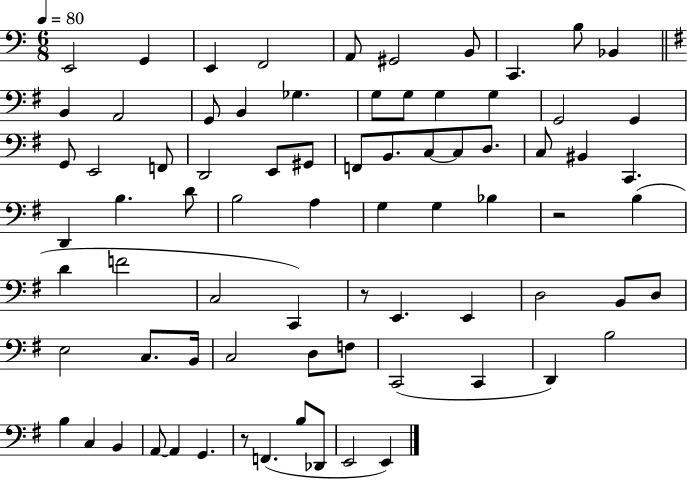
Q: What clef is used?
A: bass